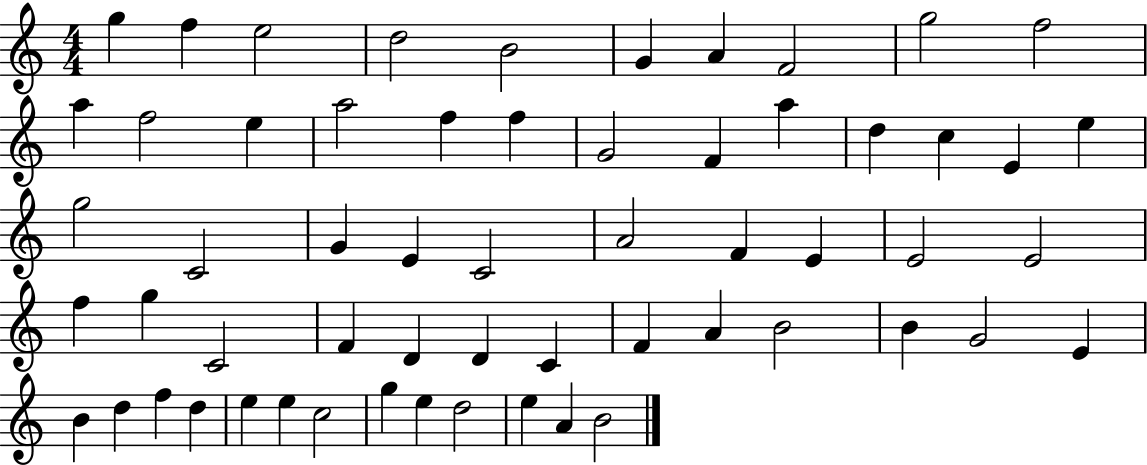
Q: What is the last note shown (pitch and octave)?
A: B4